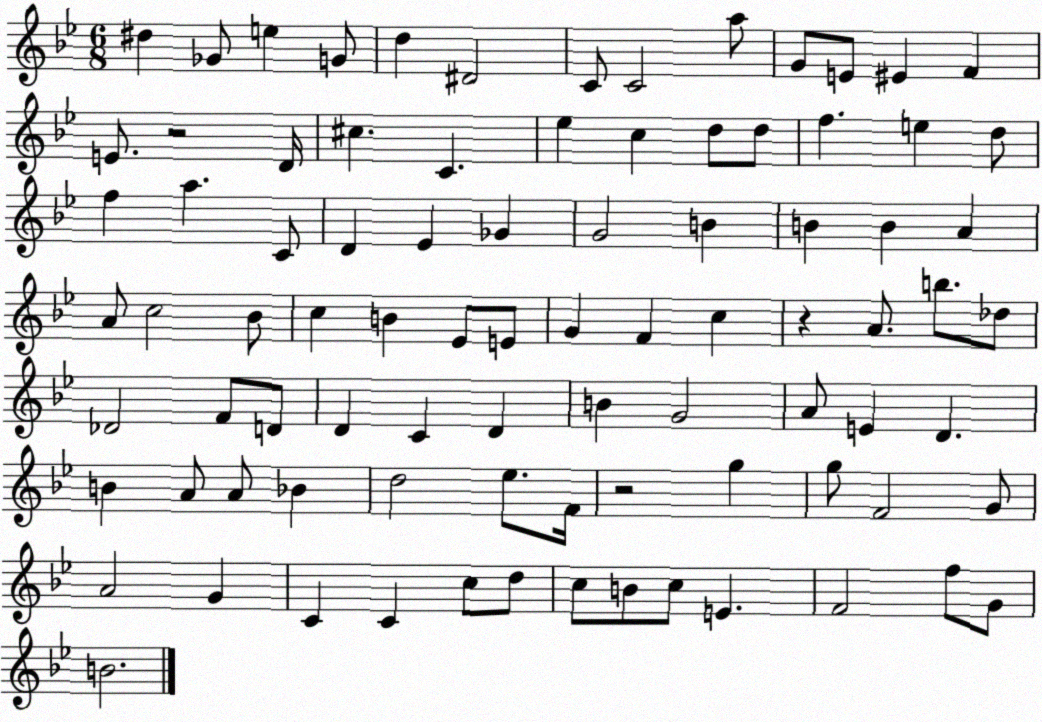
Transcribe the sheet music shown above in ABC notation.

X:1
T:
M:6/8
L:1/8
K:Bb
^d2 _G =e2 =G | d2 ^D4 | C C4 a | G =E ^E2 F2 |
=E3/2 z4 D/2 | ^c3 =C3 | e2 c2 d d | f3 =e2 d |
f2 a3 C | D2 E2 _G2 | G4 =B2 | =B2 =B2 A2 |
A c4 B | c2 =B2 E =E | G2 F2 c2 | z2 A3/2 =b3/2 _d |
_D4 F =D | D2 C2 D2 | =B2 G4 | A =E2 D3 |
=B2 A A _B2 | d4 e3/2 F/2 | z4 g2 | g F4 G |
A4 G2 | C2 C2 c d | c =B c =E3 | F4 f G |
=B6 |]